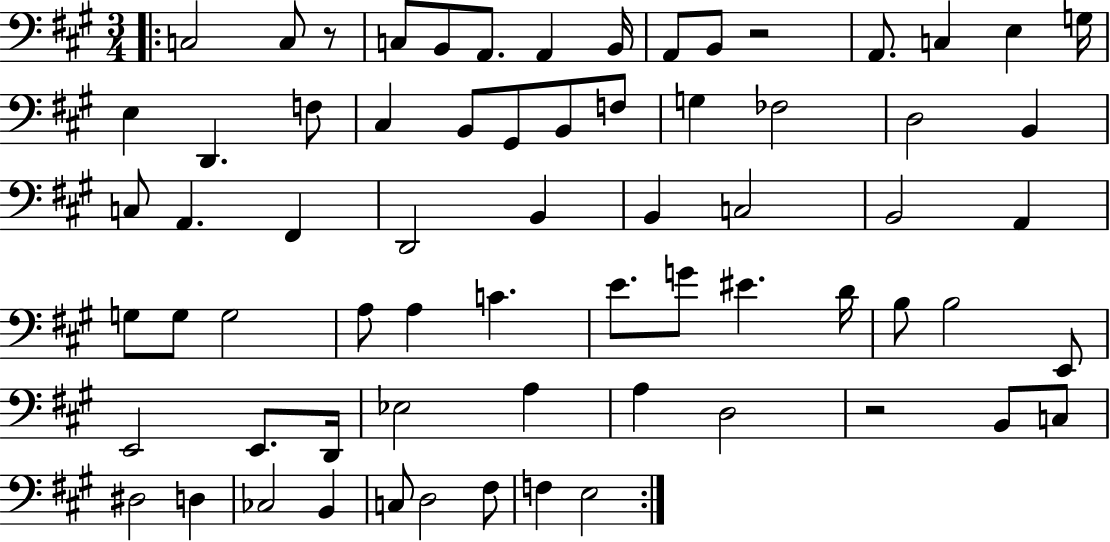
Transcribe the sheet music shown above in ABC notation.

X:1
T:
M:3/4
L:1/8
K:A clef=bass
|: =C,4 =C, z | =C, B,, A,,3/2 A,,2 B,,/2 | A,, B,, z4 | A,,3/2 =C,2 E,2 =G,/2 |
E,2 D,,3 =F, | C,2 B,, G,, B,, =F, | =G,2 _F,4 | D,4 B,,2 |
=C, A,,3 F,,2 | D,,4 B,,2 | B,,2 =C,4 | B,,4 A,,2 |
=G, =G, =G,4 | A, A,2 =C3 | E3/2 =G ^E3 D/2 | B, B,4 E,, |
E,,4 E,,3/2 D,,/2 | _E,4 A,2 | A,2 D,4 | z4 B,, =C, |
^D,4 =D,2 | _C,4 B,,2 | =C, D,4 F, | =F,2 E,4 :|